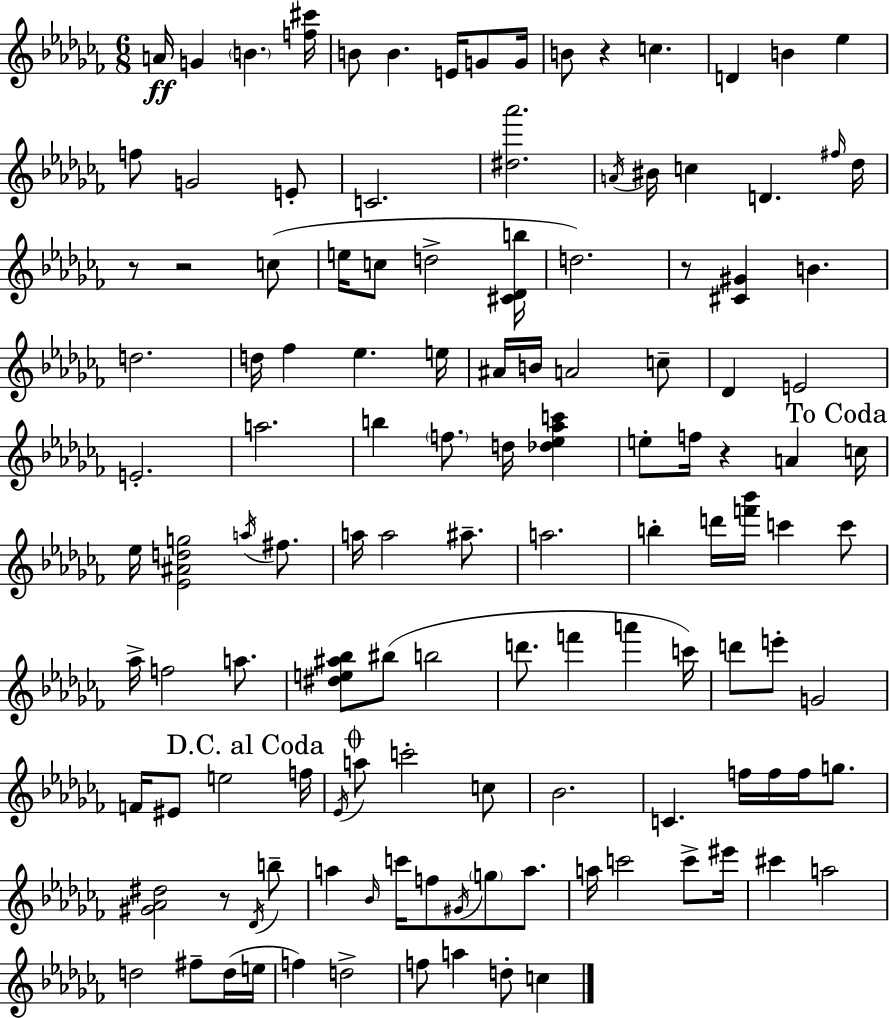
X:1
T:
M:6/8
L:1/8
K:Abm
!ff!=A/2 =G2 =B3 [=f^c']/2 | =B =B3 =E/2 =G =G/2 | =B z2 =c3 | =D2 =B2 e2 |
=f =G4 .=E | =C6 | [^da']6 | {/=A/2} ^B/2 =c2 =D3 {^f/2} _d/2 |
z z4 (=c | =e/2 =c !accent!=d4 [^C_D=b]/2 | =d6) | z [^C^G]2 =B3 |
=d6 | =d/2 f2 e3 =e/2 | ^A/2 =B/2 =A4 !tenuto!=c | D2 =E4 |
.=E6 | =a6 | =b2 =f3/2 =d/2 [_dea=c']2 | .=e =f/2 z2 =A2 =c/2 "^To Coda"|
e/2 [E^A=d=g]4 {/=a/2} ^f3/2 | =a/2 =a4 !tenuto!^a3/2 | =a6 | .=b2 =d'/2 [=f'_b']/2 =c'2 =c' |
!accent!a/2 =f4 =a3/2 | [^d=e^ab] (^b =b4 | =d'3/2 =f'2 =a'2 =c'/2) | =d' .=e' =G4 |
=F/2 ^E =e4 =f/2 "^D.C. al Coda"| {/E/2} !coda!=a .=c'4 =c | B6 | =C3 =f/2 =f/2 =f/2 =g3/2 |
[^GA^d]4 z {/_D/2} !tenuto!=b | =a2 {B/2} =c'/2 =f {/^G/2} =g =a3/2 | =a/2 =c'4 !accent!=c' ^e'/2 | ^c'2 =a4 |
=d4 !tenuto!^f (=d/2 =e/2 | =f2) !accent!=d4 | =f =a2 .=d =c2 |]